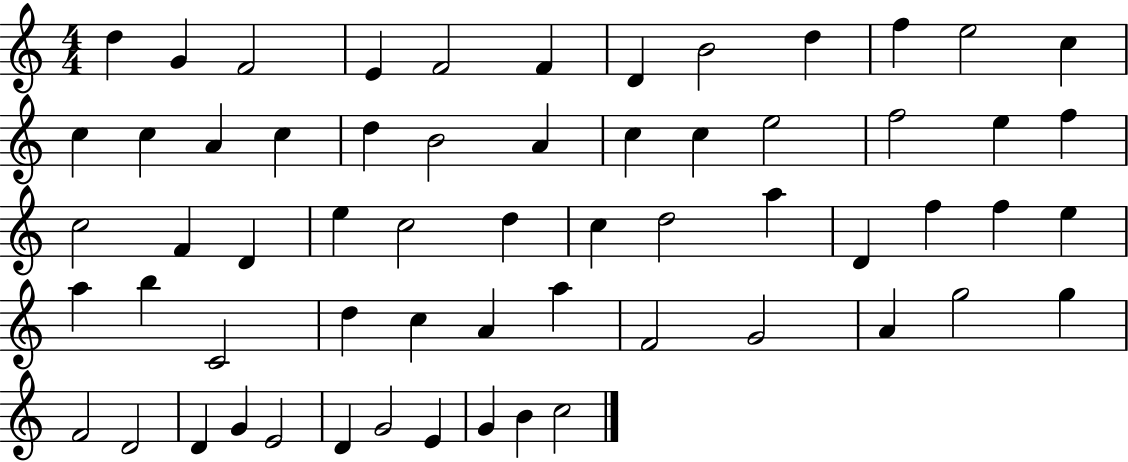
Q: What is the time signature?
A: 4/4